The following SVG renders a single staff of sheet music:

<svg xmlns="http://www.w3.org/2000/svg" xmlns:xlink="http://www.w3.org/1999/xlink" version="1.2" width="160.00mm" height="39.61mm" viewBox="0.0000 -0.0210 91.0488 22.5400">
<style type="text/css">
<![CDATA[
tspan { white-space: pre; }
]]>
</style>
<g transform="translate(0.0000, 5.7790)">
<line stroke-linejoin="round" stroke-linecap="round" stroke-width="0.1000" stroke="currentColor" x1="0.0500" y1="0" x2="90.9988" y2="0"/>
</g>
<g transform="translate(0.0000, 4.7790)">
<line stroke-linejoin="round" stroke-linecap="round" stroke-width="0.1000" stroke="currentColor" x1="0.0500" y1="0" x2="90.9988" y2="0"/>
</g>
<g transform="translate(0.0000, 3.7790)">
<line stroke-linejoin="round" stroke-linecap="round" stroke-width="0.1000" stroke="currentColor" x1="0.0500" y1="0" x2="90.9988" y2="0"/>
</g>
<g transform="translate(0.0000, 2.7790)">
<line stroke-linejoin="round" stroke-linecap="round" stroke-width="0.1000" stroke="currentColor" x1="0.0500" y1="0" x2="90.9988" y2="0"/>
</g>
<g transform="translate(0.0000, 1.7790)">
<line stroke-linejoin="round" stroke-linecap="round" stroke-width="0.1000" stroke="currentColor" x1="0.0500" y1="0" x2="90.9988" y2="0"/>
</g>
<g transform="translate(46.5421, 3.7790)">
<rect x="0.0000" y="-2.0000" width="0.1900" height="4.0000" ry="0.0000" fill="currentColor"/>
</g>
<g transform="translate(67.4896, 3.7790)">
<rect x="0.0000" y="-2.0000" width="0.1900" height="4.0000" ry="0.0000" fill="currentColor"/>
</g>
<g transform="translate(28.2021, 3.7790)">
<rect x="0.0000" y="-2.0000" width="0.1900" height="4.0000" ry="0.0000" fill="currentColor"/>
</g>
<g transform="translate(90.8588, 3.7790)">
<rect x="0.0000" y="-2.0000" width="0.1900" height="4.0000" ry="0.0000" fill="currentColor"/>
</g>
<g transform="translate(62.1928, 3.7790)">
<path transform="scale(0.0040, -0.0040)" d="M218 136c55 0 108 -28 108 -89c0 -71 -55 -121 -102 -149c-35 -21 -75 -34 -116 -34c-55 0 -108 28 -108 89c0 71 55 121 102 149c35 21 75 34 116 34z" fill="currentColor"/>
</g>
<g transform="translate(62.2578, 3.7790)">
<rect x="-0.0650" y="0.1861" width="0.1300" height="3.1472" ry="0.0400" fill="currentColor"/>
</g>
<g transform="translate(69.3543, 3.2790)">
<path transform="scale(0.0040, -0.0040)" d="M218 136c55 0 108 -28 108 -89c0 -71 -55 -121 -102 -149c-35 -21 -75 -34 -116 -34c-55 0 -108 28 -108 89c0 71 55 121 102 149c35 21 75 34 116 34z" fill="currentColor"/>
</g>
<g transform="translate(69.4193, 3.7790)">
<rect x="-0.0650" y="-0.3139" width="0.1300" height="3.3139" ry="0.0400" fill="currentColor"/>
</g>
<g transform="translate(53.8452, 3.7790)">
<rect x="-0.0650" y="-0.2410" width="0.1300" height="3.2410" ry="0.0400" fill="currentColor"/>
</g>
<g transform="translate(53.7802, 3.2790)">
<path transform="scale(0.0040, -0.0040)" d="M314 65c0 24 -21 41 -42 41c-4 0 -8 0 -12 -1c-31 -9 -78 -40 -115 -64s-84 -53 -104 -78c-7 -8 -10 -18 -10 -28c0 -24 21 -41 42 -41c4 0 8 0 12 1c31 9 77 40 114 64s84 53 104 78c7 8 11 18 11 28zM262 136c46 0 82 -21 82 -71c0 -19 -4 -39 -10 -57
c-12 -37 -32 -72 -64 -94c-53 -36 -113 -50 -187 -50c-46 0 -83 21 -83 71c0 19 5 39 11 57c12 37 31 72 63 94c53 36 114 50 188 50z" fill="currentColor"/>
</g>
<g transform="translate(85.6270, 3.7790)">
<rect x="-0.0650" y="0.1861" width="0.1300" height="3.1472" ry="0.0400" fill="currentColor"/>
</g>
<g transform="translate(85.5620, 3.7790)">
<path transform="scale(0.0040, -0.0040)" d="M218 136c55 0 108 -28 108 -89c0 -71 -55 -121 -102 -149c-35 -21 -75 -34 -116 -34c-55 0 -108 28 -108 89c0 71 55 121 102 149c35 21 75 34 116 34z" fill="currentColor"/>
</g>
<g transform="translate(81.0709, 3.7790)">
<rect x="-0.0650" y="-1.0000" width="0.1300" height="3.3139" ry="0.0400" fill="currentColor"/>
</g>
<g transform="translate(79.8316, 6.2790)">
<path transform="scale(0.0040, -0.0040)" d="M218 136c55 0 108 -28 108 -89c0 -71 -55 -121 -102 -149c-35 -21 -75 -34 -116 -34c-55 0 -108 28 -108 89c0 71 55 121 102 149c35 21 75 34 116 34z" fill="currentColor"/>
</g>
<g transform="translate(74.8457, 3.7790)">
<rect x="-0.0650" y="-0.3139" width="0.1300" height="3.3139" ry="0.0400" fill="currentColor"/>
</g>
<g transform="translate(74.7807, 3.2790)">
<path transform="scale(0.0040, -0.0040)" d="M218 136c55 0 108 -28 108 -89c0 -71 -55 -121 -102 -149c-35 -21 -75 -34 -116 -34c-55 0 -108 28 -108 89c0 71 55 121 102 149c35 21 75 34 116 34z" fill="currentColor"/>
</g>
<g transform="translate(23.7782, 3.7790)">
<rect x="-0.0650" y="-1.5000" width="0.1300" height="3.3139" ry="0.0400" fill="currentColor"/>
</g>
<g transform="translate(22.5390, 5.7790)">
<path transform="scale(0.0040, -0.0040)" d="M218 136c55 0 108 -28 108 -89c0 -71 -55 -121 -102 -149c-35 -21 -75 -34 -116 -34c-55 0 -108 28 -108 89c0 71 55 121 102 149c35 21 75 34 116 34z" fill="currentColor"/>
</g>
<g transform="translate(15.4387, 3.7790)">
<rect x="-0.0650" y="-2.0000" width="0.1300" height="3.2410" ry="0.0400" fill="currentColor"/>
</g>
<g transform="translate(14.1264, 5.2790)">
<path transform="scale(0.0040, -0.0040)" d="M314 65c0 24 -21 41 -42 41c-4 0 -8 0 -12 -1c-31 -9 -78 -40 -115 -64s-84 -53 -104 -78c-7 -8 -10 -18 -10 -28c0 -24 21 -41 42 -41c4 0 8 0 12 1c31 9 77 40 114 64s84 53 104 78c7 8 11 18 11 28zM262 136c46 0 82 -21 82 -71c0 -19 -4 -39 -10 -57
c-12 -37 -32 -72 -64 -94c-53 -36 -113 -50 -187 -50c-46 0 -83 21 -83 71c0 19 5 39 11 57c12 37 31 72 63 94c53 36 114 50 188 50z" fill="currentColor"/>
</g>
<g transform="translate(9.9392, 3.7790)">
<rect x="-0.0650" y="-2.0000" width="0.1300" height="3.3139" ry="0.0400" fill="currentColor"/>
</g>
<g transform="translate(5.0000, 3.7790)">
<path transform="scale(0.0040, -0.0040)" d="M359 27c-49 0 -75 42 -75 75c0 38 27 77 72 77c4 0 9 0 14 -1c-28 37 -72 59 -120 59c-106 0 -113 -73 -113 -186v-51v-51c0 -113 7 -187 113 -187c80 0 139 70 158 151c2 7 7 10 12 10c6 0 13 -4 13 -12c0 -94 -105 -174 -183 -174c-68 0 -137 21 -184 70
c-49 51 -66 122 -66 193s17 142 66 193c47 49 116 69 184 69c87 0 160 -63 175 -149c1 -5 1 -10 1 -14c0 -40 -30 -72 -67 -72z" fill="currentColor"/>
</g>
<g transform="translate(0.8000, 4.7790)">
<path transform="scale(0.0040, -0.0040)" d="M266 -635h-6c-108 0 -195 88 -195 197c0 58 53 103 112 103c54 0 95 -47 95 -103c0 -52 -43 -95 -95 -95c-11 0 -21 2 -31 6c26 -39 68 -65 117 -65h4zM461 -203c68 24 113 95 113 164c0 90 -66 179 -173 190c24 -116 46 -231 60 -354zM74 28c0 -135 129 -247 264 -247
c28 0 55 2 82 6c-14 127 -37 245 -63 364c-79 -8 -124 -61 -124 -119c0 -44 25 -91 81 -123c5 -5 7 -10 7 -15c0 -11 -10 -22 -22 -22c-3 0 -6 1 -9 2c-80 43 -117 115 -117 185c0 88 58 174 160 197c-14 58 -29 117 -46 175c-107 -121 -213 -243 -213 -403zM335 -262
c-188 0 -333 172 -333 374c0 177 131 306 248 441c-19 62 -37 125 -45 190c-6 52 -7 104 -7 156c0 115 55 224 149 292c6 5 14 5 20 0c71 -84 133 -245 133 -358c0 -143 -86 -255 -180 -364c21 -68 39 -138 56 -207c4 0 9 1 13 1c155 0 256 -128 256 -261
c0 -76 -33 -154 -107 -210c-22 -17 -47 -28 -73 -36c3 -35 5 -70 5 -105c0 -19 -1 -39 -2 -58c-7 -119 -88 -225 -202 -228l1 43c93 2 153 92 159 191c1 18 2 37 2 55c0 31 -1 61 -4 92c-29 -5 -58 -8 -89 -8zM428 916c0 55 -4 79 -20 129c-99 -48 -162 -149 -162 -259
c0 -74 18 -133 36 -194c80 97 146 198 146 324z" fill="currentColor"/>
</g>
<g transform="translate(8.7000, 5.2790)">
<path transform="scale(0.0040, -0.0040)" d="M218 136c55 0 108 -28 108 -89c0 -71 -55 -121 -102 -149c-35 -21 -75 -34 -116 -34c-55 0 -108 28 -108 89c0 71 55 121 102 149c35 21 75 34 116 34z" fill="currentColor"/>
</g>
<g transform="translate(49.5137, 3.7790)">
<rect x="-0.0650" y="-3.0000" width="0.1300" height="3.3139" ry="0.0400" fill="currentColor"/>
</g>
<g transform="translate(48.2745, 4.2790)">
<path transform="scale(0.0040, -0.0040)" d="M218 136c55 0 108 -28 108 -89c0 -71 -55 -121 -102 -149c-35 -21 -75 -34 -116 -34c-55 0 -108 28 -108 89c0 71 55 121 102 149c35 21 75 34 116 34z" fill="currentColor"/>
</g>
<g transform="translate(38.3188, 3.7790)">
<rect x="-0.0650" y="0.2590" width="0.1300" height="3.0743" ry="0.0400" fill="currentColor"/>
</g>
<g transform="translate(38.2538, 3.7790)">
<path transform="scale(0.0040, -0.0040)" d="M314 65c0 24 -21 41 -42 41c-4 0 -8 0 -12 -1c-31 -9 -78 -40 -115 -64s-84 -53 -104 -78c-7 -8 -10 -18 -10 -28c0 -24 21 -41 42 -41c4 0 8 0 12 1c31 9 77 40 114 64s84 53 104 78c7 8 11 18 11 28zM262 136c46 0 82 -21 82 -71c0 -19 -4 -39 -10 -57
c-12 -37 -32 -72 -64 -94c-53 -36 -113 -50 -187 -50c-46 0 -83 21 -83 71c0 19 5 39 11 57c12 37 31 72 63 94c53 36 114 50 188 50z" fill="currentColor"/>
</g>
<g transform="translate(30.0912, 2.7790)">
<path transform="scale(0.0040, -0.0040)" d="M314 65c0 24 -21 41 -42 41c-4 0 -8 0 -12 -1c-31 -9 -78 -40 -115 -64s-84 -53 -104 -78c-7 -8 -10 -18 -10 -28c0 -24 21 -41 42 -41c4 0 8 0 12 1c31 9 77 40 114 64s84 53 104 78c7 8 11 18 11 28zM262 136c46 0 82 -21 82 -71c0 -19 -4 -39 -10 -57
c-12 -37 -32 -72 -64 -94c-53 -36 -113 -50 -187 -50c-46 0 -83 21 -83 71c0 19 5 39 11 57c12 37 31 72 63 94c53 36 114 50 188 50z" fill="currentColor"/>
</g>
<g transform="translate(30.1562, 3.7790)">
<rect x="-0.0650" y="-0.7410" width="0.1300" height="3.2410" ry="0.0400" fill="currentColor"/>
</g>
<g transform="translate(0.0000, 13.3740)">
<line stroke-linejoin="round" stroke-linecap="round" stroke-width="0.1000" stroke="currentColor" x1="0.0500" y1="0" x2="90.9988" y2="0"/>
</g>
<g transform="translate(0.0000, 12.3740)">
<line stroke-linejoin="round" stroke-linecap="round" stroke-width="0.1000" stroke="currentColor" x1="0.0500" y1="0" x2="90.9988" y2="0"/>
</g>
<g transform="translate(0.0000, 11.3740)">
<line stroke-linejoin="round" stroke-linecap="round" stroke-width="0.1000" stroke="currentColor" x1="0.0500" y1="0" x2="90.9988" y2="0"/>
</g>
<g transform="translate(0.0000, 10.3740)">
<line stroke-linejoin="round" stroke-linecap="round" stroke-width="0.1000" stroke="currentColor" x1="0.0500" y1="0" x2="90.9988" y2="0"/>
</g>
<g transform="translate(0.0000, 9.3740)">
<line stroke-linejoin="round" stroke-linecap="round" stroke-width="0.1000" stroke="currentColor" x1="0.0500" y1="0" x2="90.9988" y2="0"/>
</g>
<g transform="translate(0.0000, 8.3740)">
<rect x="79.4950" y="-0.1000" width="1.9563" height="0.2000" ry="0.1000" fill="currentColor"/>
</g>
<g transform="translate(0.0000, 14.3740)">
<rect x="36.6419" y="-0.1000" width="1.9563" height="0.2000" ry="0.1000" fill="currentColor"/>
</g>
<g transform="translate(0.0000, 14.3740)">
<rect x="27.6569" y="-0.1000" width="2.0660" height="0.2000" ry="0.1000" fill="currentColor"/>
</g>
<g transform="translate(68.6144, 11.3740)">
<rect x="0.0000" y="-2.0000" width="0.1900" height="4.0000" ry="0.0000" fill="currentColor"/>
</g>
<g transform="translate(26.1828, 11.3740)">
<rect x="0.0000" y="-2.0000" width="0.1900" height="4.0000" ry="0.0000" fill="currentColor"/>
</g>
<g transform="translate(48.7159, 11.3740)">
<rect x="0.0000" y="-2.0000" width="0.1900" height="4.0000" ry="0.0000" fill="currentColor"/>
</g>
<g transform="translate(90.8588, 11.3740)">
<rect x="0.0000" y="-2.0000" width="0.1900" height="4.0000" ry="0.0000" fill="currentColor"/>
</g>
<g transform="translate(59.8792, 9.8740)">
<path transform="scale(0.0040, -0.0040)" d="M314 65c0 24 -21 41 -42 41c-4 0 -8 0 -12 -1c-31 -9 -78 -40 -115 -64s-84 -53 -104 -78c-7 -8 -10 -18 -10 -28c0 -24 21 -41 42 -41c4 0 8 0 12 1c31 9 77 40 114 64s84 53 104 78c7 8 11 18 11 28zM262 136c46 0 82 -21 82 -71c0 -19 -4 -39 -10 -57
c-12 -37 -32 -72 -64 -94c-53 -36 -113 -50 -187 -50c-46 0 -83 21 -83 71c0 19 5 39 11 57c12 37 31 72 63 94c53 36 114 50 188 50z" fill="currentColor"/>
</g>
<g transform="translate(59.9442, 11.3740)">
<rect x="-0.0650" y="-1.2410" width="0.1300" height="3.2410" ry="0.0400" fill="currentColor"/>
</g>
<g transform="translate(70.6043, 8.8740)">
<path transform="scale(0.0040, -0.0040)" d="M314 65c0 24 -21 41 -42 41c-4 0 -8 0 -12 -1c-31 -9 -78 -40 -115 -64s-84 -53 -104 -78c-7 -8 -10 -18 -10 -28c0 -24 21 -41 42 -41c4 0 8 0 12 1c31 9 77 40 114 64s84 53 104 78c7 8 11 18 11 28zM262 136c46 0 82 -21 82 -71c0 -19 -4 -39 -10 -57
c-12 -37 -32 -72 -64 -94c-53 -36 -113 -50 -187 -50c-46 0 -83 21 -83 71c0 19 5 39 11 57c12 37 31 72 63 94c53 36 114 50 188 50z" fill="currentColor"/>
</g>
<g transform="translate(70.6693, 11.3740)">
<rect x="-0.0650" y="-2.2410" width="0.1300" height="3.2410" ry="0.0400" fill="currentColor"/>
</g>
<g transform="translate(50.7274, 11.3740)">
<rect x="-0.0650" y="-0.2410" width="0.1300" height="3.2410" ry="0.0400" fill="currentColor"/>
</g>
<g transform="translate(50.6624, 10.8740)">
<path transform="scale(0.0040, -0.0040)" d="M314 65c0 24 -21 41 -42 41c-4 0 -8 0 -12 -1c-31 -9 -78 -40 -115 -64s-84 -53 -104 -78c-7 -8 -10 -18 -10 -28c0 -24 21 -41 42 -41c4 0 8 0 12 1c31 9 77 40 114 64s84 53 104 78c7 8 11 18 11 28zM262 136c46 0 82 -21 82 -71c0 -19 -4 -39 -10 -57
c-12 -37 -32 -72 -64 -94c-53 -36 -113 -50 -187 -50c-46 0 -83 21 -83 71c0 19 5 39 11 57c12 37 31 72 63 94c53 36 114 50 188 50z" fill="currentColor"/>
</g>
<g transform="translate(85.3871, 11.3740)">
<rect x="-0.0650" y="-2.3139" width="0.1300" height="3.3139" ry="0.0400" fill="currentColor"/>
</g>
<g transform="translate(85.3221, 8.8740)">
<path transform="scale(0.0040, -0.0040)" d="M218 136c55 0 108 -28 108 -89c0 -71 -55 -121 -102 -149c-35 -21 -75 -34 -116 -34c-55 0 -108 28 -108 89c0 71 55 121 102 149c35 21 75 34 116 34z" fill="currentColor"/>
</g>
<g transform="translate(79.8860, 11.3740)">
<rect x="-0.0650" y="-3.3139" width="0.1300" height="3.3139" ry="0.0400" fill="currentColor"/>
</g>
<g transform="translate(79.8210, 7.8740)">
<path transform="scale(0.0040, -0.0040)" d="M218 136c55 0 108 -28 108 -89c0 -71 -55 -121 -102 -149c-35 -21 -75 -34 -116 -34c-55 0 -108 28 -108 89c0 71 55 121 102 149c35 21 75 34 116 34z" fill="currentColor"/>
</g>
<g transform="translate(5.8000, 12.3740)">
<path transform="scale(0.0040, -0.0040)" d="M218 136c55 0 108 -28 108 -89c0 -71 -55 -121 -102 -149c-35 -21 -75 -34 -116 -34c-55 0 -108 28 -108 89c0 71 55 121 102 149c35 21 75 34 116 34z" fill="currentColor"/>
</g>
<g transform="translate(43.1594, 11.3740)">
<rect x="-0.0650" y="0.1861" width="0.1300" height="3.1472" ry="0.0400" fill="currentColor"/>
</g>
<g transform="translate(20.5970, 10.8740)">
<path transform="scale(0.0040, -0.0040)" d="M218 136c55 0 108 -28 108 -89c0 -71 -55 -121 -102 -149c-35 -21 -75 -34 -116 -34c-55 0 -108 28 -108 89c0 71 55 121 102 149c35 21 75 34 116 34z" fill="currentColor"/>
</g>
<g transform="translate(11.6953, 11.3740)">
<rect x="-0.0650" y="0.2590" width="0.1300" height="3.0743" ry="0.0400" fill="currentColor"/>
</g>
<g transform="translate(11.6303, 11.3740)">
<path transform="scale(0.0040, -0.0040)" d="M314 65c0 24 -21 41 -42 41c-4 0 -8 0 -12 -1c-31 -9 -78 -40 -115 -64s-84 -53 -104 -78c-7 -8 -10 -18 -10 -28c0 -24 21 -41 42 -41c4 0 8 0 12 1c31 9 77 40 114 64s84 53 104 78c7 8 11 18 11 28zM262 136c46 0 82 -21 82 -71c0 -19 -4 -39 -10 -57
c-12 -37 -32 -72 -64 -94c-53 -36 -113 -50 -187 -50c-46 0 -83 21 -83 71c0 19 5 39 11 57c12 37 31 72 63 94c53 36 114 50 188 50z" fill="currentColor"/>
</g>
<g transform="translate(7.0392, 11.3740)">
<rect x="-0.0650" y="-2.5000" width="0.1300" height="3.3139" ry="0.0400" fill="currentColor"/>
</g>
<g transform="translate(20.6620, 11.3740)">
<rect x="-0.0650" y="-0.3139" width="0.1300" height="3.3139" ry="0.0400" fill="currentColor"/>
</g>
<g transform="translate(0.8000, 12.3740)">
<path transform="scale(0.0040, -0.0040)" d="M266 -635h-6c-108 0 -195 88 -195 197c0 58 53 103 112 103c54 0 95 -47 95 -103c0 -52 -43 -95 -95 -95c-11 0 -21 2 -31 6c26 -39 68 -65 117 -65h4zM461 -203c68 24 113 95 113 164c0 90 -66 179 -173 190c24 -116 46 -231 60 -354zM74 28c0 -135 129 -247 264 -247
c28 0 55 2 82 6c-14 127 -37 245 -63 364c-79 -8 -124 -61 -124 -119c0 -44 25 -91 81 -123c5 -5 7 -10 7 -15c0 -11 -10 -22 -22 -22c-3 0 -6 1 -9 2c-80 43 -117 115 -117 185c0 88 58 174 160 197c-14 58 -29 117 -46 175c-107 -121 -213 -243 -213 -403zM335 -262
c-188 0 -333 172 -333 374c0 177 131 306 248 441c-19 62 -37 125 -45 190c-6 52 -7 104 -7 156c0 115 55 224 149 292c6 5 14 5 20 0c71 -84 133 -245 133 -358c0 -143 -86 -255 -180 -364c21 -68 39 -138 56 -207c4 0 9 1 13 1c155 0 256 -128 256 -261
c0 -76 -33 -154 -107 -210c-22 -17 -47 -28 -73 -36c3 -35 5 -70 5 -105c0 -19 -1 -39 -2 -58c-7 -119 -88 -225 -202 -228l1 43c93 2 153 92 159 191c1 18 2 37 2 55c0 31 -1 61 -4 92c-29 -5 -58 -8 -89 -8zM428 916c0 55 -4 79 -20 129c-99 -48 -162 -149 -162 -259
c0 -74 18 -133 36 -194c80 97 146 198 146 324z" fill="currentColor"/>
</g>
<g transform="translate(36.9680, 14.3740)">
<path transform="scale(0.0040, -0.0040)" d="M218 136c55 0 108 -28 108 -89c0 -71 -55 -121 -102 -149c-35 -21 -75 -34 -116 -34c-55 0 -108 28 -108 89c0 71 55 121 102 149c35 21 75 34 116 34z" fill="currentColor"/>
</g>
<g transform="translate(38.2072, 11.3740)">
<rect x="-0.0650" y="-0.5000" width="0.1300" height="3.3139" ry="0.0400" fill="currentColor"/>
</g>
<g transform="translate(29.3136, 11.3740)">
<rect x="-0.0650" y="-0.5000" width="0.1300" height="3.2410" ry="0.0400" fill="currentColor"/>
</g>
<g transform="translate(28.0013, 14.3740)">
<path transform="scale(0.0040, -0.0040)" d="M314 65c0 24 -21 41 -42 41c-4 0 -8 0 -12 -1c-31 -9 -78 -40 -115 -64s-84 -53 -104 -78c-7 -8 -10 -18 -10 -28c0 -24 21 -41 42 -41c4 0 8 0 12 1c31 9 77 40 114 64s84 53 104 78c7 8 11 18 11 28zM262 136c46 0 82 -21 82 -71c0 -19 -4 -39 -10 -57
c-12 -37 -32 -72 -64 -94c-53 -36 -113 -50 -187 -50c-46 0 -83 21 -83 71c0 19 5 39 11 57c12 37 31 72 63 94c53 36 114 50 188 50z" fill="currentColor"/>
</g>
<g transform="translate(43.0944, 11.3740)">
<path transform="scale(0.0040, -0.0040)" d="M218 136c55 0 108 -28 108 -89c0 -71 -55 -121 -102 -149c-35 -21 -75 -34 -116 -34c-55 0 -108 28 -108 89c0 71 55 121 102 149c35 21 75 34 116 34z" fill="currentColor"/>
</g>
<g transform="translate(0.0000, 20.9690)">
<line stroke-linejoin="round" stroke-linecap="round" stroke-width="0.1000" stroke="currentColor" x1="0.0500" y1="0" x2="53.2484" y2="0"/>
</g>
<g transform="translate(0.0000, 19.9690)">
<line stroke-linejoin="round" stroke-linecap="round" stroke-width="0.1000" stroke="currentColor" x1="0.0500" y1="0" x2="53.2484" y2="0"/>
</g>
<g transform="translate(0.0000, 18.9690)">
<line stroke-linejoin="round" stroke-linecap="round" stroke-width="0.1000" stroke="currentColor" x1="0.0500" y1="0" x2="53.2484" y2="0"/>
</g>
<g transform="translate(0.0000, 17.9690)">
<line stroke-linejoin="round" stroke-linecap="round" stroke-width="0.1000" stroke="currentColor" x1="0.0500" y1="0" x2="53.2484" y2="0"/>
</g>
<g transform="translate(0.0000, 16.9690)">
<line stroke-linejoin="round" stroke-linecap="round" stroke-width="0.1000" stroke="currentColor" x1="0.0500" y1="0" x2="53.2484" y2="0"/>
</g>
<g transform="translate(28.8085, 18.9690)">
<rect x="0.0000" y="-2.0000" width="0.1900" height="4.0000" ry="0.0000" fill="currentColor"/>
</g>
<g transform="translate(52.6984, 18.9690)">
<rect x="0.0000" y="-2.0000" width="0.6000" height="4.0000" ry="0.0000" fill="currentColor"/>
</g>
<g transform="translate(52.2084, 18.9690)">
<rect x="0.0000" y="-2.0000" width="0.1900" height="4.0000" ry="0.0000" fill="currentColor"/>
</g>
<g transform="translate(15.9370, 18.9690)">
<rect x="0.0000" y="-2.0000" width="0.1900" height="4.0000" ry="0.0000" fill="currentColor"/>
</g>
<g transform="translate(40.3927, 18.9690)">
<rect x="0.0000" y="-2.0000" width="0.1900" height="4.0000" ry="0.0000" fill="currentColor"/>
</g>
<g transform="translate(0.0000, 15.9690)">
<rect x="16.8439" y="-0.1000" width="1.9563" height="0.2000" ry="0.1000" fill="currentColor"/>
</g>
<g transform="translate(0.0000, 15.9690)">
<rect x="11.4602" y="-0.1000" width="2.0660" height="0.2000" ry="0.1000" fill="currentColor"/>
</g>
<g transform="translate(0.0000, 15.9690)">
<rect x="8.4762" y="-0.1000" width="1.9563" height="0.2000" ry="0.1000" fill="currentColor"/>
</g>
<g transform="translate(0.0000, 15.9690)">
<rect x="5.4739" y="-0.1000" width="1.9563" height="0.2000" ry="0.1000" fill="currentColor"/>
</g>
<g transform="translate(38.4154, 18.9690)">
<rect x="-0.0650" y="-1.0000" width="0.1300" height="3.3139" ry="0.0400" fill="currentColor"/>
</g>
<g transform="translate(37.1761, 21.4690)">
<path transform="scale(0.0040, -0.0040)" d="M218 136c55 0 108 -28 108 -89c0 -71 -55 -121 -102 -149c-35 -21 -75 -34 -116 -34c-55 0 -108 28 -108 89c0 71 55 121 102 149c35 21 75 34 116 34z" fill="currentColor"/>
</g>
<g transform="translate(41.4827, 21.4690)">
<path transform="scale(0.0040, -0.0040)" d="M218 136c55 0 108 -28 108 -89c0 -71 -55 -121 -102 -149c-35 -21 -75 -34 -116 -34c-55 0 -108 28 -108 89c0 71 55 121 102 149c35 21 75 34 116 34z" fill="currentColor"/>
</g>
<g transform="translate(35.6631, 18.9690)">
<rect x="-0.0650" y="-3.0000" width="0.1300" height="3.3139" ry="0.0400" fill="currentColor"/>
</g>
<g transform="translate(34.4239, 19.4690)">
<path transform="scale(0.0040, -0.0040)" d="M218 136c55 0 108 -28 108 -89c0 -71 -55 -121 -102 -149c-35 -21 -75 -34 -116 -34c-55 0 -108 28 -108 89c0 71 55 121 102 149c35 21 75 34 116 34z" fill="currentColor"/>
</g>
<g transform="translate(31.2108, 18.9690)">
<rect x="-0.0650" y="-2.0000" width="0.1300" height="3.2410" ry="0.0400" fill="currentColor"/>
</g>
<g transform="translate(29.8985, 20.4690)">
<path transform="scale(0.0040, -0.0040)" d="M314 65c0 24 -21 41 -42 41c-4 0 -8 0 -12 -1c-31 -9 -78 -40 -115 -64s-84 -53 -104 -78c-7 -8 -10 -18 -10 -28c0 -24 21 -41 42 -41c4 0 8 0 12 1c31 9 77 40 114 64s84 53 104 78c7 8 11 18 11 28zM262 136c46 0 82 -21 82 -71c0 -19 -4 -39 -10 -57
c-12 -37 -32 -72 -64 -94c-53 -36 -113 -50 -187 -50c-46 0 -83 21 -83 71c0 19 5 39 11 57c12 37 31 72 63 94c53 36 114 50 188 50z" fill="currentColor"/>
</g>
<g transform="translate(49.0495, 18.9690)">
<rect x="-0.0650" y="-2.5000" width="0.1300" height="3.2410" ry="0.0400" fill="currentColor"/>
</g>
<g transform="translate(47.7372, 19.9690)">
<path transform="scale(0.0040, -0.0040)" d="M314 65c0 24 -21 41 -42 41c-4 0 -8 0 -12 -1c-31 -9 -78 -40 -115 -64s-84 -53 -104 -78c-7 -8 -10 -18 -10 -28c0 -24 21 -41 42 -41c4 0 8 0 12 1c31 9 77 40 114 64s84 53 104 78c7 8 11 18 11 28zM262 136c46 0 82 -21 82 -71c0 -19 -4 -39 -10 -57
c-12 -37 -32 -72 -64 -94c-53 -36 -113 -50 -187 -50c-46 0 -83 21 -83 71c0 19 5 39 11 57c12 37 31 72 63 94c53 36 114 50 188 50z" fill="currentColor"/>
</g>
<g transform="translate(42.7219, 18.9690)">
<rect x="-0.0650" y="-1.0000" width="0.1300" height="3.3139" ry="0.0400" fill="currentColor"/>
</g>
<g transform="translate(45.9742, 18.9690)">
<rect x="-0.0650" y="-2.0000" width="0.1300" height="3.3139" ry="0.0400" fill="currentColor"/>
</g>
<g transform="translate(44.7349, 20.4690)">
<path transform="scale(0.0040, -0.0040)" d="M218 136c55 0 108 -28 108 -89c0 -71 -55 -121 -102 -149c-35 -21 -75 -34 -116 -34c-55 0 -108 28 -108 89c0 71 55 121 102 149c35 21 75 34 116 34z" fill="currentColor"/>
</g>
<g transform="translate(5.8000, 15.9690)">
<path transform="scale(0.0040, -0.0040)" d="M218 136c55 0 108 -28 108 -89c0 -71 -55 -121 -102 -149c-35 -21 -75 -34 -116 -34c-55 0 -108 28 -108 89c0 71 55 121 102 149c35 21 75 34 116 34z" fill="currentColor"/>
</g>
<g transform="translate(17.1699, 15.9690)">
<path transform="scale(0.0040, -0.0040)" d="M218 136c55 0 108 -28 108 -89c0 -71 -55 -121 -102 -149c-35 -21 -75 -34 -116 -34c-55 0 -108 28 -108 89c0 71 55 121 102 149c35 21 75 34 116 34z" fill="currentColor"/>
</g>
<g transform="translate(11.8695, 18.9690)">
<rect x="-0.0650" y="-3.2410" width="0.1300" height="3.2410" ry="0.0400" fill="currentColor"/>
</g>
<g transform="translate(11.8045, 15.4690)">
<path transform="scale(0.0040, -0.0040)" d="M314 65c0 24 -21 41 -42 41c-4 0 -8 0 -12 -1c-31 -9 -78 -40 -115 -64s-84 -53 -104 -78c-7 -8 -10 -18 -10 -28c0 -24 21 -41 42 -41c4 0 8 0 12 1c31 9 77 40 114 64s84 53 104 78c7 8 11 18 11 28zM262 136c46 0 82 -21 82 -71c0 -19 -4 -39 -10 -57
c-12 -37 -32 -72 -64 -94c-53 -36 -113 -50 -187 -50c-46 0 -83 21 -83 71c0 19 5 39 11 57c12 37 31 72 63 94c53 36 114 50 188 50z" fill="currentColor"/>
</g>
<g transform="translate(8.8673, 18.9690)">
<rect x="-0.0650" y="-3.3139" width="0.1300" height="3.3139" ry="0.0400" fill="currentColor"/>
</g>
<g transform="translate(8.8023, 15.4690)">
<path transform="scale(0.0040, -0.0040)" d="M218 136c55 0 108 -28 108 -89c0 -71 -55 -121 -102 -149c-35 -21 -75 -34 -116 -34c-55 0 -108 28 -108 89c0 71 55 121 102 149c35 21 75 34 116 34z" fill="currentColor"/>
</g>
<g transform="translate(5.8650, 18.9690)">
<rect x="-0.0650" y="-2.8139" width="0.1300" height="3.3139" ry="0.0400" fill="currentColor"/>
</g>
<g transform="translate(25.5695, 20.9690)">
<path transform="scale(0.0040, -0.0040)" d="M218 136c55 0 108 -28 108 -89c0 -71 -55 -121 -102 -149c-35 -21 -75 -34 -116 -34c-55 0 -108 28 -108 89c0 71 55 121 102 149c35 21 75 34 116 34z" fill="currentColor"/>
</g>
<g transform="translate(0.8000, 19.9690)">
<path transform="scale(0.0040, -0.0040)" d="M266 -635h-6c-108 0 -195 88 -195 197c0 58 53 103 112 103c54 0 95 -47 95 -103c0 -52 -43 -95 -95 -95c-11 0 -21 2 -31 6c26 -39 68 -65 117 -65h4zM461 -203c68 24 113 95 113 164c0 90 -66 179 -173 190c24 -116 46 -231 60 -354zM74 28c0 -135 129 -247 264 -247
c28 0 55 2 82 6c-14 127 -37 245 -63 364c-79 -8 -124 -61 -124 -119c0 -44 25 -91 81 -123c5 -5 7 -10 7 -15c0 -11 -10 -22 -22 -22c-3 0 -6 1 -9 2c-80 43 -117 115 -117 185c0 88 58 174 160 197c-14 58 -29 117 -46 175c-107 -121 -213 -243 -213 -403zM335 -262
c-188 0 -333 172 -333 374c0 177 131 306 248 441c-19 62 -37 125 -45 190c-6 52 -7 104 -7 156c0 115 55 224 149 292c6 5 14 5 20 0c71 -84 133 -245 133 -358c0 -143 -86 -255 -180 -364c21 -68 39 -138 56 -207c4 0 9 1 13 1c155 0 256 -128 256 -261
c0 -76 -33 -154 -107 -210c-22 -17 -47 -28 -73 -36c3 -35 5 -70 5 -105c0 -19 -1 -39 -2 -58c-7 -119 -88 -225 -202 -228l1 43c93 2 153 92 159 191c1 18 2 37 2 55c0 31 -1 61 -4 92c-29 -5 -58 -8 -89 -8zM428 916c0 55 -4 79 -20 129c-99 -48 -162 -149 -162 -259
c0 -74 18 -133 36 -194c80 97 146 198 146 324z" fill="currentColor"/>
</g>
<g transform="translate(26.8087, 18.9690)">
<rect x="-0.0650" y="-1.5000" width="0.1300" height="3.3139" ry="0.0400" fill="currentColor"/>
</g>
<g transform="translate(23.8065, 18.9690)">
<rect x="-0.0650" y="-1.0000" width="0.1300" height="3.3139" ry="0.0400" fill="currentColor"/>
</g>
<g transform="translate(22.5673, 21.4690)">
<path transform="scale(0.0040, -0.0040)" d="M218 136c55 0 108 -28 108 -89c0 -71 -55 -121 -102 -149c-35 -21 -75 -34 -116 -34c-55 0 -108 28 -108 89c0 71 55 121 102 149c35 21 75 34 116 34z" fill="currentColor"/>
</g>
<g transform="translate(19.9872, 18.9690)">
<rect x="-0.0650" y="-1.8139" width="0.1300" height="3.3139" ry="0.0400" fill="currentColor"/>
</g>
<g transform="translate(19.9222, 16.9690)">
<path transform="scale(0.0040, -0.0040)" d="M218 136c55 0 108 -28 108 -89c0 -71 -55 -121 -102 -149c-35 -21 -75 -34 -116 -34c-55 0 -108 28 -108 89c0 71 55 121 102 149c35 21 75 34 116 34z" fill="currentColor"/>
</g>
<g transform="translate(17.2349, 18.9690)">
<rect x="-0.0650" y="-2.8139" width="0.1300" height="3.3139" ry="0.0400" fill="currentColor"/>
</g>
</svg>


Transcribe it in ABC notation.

X:1
T:
M:C
L:1/8
K:C
F2 F4 E2 | d4 B4 | A2 c4 B2 | c2 c2 D2 B2 |
G2 B4 c2 | C4 C2 B2 | c4 e4 | g4 b2 g2 |
a2 b2 b4 | a2 f2 D2 E2 | F4 A2 D2 | D2 F2 G4 |]